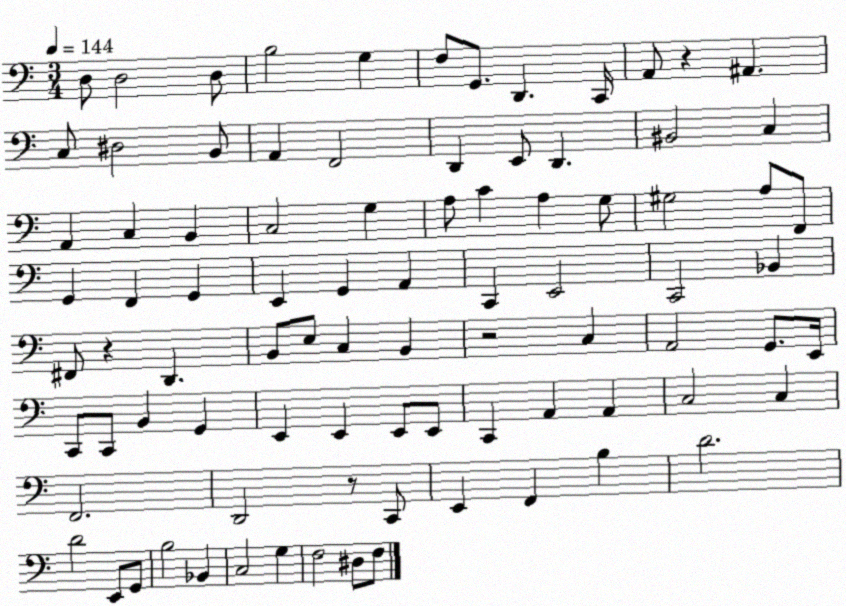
X:1
T:
M:3/4
L:1/8
Q:1/4=144
K:C clef=bass
D, D,4 D, | B,4 G,2 | F, G,,3/2 D,,3 C,,/2 | A,, z2 ^A,,3 |
C, ^D,4 B,, | A,,2 F,,4 | D,,2 E,, D,,3 | ^B,,4 C,2 |
A,,2 C,2 B,,2 | C,4 G,2 | A, C2 A,2 G, | ^G,4 A, F,, |
G,,2 F,,2 G,,2 | E,,2 G,,2 A,,2 | C,,2 E,,4 | C,,4 _B,,2 |
^F,, z2 D,,3 | B,, E, C,2 B,,2 | z4 C,2 | A,,4 G,,3/2 E,,/2 |
C,, C,, B,,2 G,,2 | E,,2 E,,2 E,, E,, | C,,2 A,,2 A,,2 | C,4 C,2 |
F,,6 | D,,4 z C,, | E,,2 F,,2 B,2 | D6 |
D4 E,, G,, | B,4 _B,,2 | C,4 G,2 | F,4 ^D, F, |]